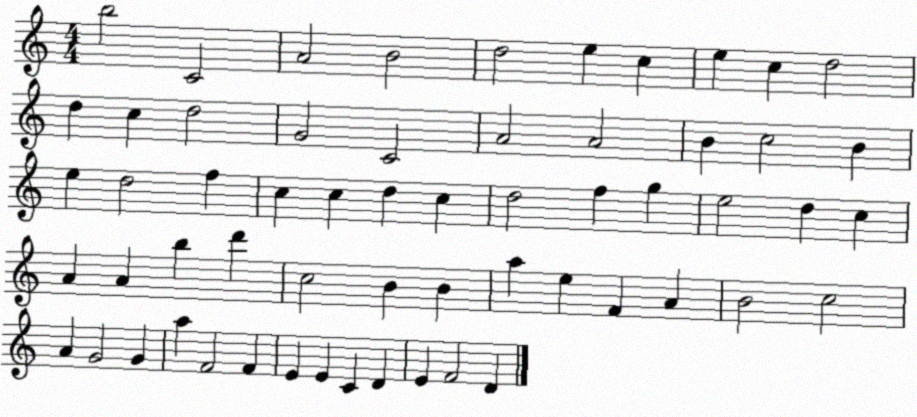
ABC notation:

X:1
T:
M:4/4
L:1/8
K:C
b4 C4 | A4 B4 | d4 e2 c2 | e2 c2 d4 |
d2 c2 d4 | G4 C4 | A4 A4 | B2 c4 B2 |
e2 d4 f2 | c2 c2 d2 c2 | d4 f2 g2 | e4 d2 c2 |
A2 A2 b2 d'2 | c4 B2 B2 | a2 e2 F2 A2 | B4 c4 |
A2 G4 G2 | a2 F4 F2 | E2 E2 C2 D2 | E2 F4 D2 |]